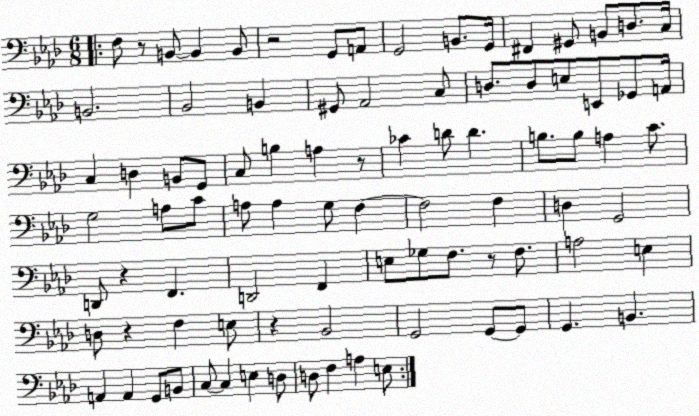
X:1
T:
M:6/8
L:1/8
K:Ab clef=bass
|: F, z =B,,- =B,,2 =B,, | z4 G,, =A,, | G,,4 =B,,3/2 G,,/2 | ^F,,2 ^G,, =B,, =D,3/2 C,/2 |
=B,,6 | B,,4 =B,,2 | ^G,, A,,4 C, | =D,3/2 =D, =E, =E,, _G,, =A,,/2 |
C,2 =D,2 =B,, G,, | C, =B,2 =A,2 z | _C2 =D =D3 | =B,3/2 =B, =A,2 C3/2 |
G,4 =A, C | =A, =A,2 G, F,2- | F,4 F,2 | =D,2 G,,4 |
=D,, z2 F,,3 | =D,,4 F,,2 | =E, _G, F,3/2 z F,3/2 | =A,4 =E,2 |
=D, z2 F,2 =E, | z2 B,,4 | G,,4 G,,- G,, | G,,3 =B,,3 |
=A,,2 =A,,2 G,, =B,, | C,- C,2 =E,2 =D, | =D, F,2 =A,2 =E, :|